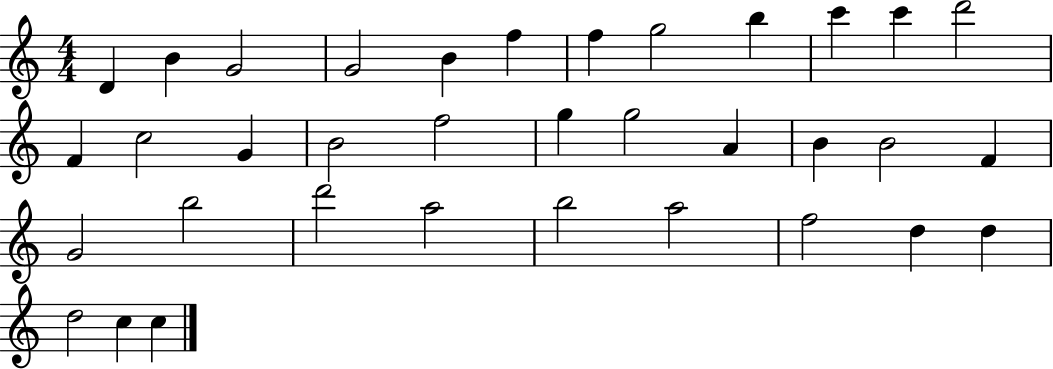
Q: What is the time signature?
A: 4/4